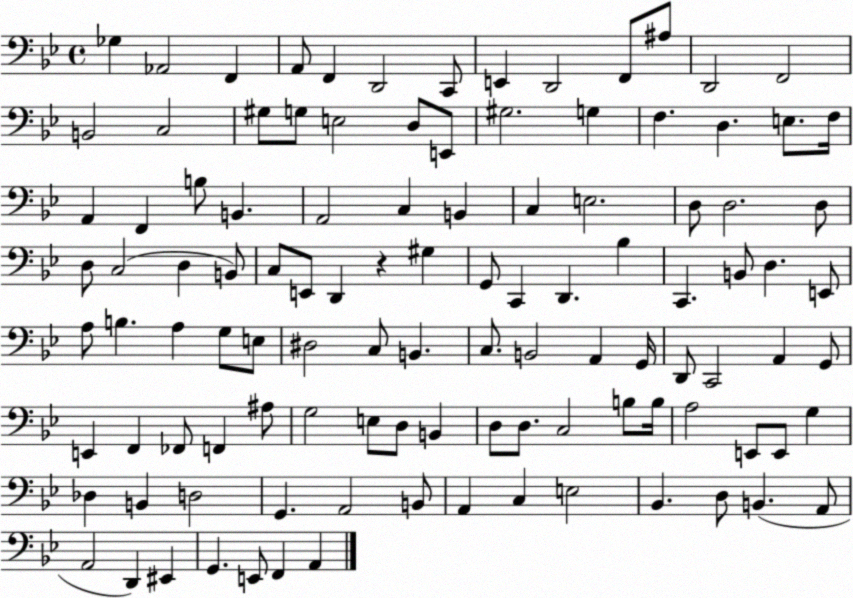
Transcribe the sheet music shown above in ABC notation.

X:1
T:
M:C
L:1/8
K:Bb clef=bass
_G,2 _A,,4 F,,2 | A,, F,,2 D,,4 C,, | =E,,2 D,,4 F,, ^A, | D,,4 F,,4 |
=B,,4 C,4 | ^G, =G, =E,4 D, =E,, | ^G,6 =G,2 | F,3 D,3 =E,3/2 F,/2 |
A,,2 F,,2 =B, =B,,3 | A,,4 C,2 =B,,2 | C,2 =E,6 | D, D,6 D, |
D, (C,4 D,2 =B,,) | C, =E,, D,,2 z2 ^G,2 | G,, C,,2 D,,3 B,2 | C,,3 =B,, D,3 =E,, |
A, =B,3 A,2 G, =E, | ^D,4 C, =B,,3 | C,3/2 =B,,4 A,,2 G,,/2 | D,, C,,4 A,,2 G,, |
=E,,2 F,,2 _F,, =F,,2 ^A, | G,4 =E, D, =B,,2 | D, D,3/2 C,4 =B, =B,/2 | A,4 =E,, =E,, G,2 |
_D,2 =B,,2 =D,4 | G,,3 A,,4 =B,, | A,,2 C,2 =E,4 | B,,3 D, (=B,,3 A,, |
A,,4 D,,2) ^E,,2 | G,,3 =E,, F,,2 A,,2 |]